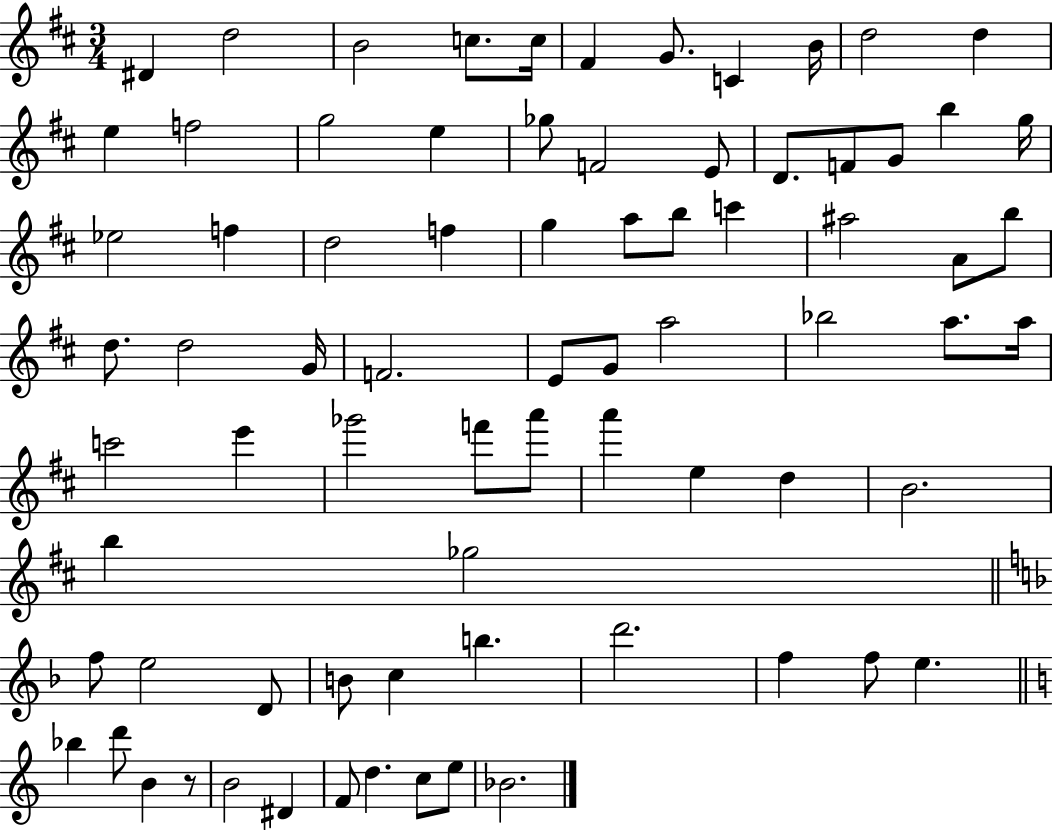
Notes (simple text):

D#4/q D5/h B4/h C5/e. C5/s F#4/q G4/e. C4/q B4/s D5/h D5/q E5/q F5/h G5/h E5/q Gb5/e F4/h E4/e D4/e. F4/e G4/e B5/q G5/s Eb5/h F5/q D5/h F5/q G5/q A5/e B5/e C6/q A#5/h A4/e B5/e D5/e. D5/h G4/s F4/h. E4/e G4/e A5/h Bb5/h A5/e. A5/s C6/h E6/q Gb6/h F6/e A6/e A6/q E5/q D5/q B4/h. B5/q Gb5/h F5/e E5/h D4/e B4/e C5/q B5/q. D6/h. F5/q F5/e E5/q. Bb5/q D6/e B4/q R/e B4/h D#4/q F4/e D5/q. C5/e E5/e Bb4/h.